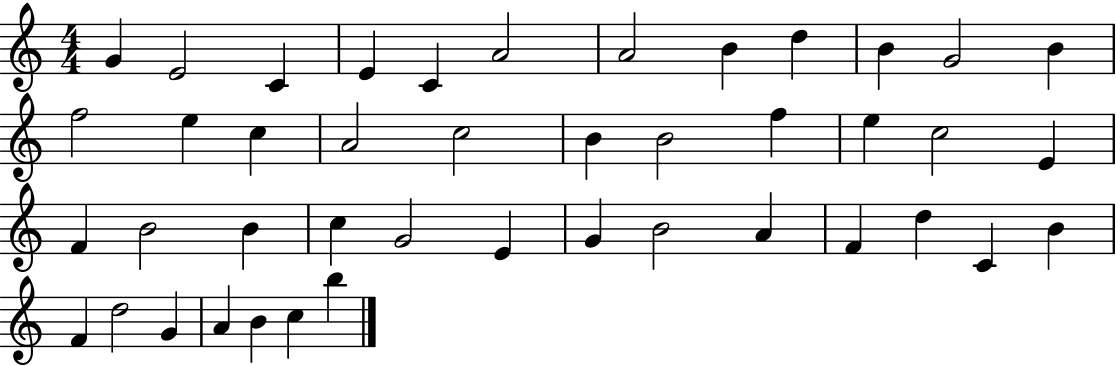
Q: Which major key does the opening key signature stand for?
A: C major